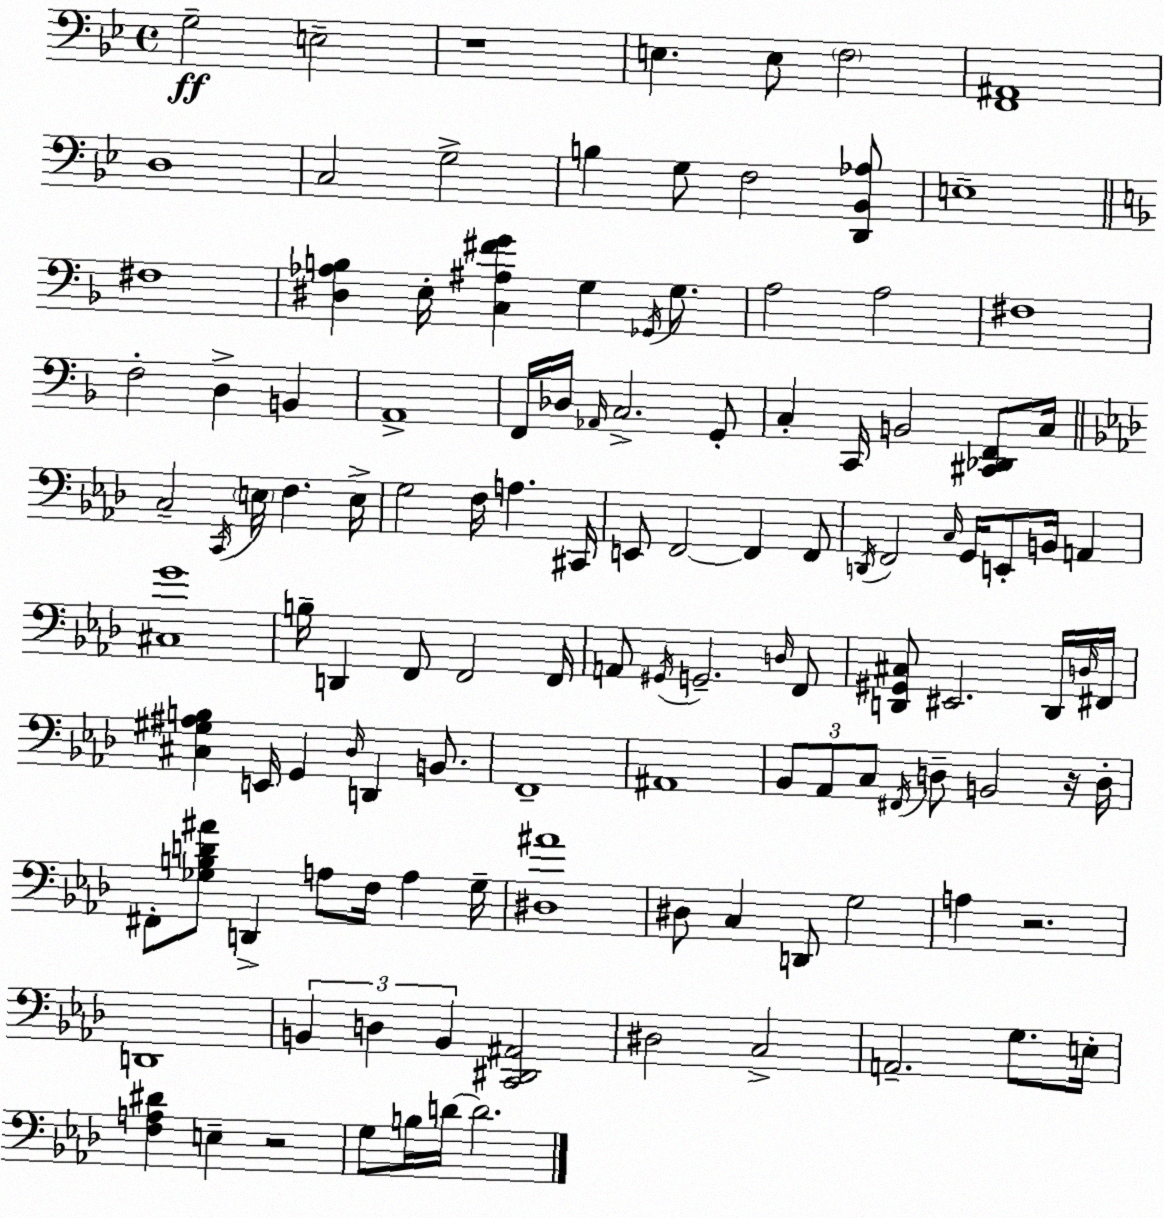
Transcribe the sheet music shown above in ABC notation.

X:1
T:
M:C
L:1/8
K:Gm clef=bass
!ff!!tenuto!G,4 !tenuto!=E,4 | z8 | =E,3 =E, F,4 | [F,,^A,,]8 |
D,8 | C,4 !accent!G,4 | =B,2 G, F,4 [D,,_B,,_A,] | !tenuto!=E,8 ||
K:F clef=bass
^F,8 | [^D,_A,=B,]2 .E,/2 [C,^A,^FG]2 G,2 {/_G,,/2} =G,3/2 | A,4 A,4 | ^F,8 |
.F,4 !accent!D,2 =B,,2 | !accent!A,,8 | F,,/2 _D,/2 {_A,,/2} !accent!C,6 .G,, | .C,2 C,,/2 =B,,4 [^C,,_D,,F,,] =C,/2 ||
K:Ab clef=bass
!tenuto!C,4 {/C,,/2} =E,/2 F,3 !accent!=E,/2 | G,4 F,/2 =A,3 ^C,,/2 | =E,, F,,4- F,,2 F,, | {/=D,,/2} F,,4 {C,/2} G,,/2 .=E,, =B,,/2 =A,,2 |
[^C,G]8 | !tenuto!=B,/2 =D,,2 F,, F,,4 F,,/2 | =A,, {/^G,,/2} !tenuto!=G,,6 {=D,/2} F,, | [=D,,^G,,^C,] ^E,,6 =D,,/2 {=D,/2} ^F,,/2 |
[^C,^G,^A,=B,]2 =E,,/2 =G,,2 {D,/2} =D,,2 =B,,3/2 | !tenuto!F,,8 | ^A,,8 | (3B,, A,, C, {/^F,,/2} !tenuto!=D, =B,,4 z/2 .=D,/2 |
.^F,, [_G,=B,=D^A] !accent!=D,,2 =A, =F,/2 =A,2 !tenuto!_G,/2 | [^D,^A]8 | ^D, C,2 =D,, G,4 | =A,2 z6 |
=D,,8 | (3=B,,2 =D,2 =B,,2 [C,,^D,,^A,,]4 | ^D,4 !accent!C,4 | !tenuto!=A,,6 G,3/2 .=E,/2 |
[F,=A,^D]2 !tenuto!=E,2 z4 | G, =B,/2 =D/2- =D6 |]